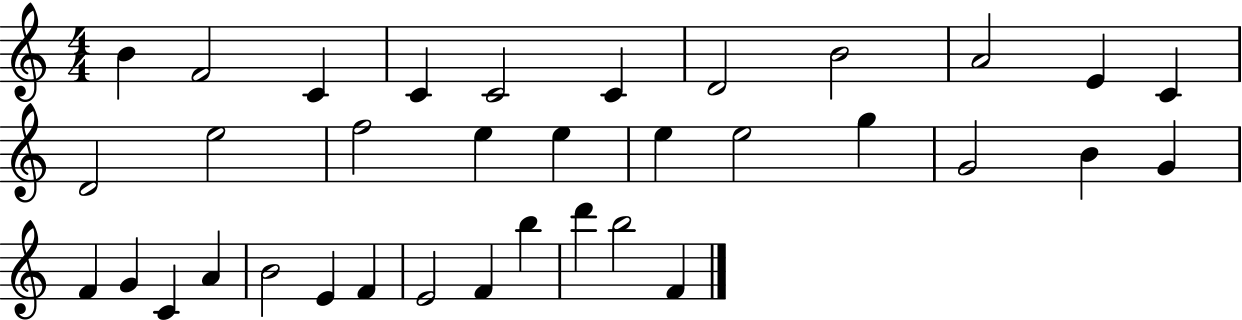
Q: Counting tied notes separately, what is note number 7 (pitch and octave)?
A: D4